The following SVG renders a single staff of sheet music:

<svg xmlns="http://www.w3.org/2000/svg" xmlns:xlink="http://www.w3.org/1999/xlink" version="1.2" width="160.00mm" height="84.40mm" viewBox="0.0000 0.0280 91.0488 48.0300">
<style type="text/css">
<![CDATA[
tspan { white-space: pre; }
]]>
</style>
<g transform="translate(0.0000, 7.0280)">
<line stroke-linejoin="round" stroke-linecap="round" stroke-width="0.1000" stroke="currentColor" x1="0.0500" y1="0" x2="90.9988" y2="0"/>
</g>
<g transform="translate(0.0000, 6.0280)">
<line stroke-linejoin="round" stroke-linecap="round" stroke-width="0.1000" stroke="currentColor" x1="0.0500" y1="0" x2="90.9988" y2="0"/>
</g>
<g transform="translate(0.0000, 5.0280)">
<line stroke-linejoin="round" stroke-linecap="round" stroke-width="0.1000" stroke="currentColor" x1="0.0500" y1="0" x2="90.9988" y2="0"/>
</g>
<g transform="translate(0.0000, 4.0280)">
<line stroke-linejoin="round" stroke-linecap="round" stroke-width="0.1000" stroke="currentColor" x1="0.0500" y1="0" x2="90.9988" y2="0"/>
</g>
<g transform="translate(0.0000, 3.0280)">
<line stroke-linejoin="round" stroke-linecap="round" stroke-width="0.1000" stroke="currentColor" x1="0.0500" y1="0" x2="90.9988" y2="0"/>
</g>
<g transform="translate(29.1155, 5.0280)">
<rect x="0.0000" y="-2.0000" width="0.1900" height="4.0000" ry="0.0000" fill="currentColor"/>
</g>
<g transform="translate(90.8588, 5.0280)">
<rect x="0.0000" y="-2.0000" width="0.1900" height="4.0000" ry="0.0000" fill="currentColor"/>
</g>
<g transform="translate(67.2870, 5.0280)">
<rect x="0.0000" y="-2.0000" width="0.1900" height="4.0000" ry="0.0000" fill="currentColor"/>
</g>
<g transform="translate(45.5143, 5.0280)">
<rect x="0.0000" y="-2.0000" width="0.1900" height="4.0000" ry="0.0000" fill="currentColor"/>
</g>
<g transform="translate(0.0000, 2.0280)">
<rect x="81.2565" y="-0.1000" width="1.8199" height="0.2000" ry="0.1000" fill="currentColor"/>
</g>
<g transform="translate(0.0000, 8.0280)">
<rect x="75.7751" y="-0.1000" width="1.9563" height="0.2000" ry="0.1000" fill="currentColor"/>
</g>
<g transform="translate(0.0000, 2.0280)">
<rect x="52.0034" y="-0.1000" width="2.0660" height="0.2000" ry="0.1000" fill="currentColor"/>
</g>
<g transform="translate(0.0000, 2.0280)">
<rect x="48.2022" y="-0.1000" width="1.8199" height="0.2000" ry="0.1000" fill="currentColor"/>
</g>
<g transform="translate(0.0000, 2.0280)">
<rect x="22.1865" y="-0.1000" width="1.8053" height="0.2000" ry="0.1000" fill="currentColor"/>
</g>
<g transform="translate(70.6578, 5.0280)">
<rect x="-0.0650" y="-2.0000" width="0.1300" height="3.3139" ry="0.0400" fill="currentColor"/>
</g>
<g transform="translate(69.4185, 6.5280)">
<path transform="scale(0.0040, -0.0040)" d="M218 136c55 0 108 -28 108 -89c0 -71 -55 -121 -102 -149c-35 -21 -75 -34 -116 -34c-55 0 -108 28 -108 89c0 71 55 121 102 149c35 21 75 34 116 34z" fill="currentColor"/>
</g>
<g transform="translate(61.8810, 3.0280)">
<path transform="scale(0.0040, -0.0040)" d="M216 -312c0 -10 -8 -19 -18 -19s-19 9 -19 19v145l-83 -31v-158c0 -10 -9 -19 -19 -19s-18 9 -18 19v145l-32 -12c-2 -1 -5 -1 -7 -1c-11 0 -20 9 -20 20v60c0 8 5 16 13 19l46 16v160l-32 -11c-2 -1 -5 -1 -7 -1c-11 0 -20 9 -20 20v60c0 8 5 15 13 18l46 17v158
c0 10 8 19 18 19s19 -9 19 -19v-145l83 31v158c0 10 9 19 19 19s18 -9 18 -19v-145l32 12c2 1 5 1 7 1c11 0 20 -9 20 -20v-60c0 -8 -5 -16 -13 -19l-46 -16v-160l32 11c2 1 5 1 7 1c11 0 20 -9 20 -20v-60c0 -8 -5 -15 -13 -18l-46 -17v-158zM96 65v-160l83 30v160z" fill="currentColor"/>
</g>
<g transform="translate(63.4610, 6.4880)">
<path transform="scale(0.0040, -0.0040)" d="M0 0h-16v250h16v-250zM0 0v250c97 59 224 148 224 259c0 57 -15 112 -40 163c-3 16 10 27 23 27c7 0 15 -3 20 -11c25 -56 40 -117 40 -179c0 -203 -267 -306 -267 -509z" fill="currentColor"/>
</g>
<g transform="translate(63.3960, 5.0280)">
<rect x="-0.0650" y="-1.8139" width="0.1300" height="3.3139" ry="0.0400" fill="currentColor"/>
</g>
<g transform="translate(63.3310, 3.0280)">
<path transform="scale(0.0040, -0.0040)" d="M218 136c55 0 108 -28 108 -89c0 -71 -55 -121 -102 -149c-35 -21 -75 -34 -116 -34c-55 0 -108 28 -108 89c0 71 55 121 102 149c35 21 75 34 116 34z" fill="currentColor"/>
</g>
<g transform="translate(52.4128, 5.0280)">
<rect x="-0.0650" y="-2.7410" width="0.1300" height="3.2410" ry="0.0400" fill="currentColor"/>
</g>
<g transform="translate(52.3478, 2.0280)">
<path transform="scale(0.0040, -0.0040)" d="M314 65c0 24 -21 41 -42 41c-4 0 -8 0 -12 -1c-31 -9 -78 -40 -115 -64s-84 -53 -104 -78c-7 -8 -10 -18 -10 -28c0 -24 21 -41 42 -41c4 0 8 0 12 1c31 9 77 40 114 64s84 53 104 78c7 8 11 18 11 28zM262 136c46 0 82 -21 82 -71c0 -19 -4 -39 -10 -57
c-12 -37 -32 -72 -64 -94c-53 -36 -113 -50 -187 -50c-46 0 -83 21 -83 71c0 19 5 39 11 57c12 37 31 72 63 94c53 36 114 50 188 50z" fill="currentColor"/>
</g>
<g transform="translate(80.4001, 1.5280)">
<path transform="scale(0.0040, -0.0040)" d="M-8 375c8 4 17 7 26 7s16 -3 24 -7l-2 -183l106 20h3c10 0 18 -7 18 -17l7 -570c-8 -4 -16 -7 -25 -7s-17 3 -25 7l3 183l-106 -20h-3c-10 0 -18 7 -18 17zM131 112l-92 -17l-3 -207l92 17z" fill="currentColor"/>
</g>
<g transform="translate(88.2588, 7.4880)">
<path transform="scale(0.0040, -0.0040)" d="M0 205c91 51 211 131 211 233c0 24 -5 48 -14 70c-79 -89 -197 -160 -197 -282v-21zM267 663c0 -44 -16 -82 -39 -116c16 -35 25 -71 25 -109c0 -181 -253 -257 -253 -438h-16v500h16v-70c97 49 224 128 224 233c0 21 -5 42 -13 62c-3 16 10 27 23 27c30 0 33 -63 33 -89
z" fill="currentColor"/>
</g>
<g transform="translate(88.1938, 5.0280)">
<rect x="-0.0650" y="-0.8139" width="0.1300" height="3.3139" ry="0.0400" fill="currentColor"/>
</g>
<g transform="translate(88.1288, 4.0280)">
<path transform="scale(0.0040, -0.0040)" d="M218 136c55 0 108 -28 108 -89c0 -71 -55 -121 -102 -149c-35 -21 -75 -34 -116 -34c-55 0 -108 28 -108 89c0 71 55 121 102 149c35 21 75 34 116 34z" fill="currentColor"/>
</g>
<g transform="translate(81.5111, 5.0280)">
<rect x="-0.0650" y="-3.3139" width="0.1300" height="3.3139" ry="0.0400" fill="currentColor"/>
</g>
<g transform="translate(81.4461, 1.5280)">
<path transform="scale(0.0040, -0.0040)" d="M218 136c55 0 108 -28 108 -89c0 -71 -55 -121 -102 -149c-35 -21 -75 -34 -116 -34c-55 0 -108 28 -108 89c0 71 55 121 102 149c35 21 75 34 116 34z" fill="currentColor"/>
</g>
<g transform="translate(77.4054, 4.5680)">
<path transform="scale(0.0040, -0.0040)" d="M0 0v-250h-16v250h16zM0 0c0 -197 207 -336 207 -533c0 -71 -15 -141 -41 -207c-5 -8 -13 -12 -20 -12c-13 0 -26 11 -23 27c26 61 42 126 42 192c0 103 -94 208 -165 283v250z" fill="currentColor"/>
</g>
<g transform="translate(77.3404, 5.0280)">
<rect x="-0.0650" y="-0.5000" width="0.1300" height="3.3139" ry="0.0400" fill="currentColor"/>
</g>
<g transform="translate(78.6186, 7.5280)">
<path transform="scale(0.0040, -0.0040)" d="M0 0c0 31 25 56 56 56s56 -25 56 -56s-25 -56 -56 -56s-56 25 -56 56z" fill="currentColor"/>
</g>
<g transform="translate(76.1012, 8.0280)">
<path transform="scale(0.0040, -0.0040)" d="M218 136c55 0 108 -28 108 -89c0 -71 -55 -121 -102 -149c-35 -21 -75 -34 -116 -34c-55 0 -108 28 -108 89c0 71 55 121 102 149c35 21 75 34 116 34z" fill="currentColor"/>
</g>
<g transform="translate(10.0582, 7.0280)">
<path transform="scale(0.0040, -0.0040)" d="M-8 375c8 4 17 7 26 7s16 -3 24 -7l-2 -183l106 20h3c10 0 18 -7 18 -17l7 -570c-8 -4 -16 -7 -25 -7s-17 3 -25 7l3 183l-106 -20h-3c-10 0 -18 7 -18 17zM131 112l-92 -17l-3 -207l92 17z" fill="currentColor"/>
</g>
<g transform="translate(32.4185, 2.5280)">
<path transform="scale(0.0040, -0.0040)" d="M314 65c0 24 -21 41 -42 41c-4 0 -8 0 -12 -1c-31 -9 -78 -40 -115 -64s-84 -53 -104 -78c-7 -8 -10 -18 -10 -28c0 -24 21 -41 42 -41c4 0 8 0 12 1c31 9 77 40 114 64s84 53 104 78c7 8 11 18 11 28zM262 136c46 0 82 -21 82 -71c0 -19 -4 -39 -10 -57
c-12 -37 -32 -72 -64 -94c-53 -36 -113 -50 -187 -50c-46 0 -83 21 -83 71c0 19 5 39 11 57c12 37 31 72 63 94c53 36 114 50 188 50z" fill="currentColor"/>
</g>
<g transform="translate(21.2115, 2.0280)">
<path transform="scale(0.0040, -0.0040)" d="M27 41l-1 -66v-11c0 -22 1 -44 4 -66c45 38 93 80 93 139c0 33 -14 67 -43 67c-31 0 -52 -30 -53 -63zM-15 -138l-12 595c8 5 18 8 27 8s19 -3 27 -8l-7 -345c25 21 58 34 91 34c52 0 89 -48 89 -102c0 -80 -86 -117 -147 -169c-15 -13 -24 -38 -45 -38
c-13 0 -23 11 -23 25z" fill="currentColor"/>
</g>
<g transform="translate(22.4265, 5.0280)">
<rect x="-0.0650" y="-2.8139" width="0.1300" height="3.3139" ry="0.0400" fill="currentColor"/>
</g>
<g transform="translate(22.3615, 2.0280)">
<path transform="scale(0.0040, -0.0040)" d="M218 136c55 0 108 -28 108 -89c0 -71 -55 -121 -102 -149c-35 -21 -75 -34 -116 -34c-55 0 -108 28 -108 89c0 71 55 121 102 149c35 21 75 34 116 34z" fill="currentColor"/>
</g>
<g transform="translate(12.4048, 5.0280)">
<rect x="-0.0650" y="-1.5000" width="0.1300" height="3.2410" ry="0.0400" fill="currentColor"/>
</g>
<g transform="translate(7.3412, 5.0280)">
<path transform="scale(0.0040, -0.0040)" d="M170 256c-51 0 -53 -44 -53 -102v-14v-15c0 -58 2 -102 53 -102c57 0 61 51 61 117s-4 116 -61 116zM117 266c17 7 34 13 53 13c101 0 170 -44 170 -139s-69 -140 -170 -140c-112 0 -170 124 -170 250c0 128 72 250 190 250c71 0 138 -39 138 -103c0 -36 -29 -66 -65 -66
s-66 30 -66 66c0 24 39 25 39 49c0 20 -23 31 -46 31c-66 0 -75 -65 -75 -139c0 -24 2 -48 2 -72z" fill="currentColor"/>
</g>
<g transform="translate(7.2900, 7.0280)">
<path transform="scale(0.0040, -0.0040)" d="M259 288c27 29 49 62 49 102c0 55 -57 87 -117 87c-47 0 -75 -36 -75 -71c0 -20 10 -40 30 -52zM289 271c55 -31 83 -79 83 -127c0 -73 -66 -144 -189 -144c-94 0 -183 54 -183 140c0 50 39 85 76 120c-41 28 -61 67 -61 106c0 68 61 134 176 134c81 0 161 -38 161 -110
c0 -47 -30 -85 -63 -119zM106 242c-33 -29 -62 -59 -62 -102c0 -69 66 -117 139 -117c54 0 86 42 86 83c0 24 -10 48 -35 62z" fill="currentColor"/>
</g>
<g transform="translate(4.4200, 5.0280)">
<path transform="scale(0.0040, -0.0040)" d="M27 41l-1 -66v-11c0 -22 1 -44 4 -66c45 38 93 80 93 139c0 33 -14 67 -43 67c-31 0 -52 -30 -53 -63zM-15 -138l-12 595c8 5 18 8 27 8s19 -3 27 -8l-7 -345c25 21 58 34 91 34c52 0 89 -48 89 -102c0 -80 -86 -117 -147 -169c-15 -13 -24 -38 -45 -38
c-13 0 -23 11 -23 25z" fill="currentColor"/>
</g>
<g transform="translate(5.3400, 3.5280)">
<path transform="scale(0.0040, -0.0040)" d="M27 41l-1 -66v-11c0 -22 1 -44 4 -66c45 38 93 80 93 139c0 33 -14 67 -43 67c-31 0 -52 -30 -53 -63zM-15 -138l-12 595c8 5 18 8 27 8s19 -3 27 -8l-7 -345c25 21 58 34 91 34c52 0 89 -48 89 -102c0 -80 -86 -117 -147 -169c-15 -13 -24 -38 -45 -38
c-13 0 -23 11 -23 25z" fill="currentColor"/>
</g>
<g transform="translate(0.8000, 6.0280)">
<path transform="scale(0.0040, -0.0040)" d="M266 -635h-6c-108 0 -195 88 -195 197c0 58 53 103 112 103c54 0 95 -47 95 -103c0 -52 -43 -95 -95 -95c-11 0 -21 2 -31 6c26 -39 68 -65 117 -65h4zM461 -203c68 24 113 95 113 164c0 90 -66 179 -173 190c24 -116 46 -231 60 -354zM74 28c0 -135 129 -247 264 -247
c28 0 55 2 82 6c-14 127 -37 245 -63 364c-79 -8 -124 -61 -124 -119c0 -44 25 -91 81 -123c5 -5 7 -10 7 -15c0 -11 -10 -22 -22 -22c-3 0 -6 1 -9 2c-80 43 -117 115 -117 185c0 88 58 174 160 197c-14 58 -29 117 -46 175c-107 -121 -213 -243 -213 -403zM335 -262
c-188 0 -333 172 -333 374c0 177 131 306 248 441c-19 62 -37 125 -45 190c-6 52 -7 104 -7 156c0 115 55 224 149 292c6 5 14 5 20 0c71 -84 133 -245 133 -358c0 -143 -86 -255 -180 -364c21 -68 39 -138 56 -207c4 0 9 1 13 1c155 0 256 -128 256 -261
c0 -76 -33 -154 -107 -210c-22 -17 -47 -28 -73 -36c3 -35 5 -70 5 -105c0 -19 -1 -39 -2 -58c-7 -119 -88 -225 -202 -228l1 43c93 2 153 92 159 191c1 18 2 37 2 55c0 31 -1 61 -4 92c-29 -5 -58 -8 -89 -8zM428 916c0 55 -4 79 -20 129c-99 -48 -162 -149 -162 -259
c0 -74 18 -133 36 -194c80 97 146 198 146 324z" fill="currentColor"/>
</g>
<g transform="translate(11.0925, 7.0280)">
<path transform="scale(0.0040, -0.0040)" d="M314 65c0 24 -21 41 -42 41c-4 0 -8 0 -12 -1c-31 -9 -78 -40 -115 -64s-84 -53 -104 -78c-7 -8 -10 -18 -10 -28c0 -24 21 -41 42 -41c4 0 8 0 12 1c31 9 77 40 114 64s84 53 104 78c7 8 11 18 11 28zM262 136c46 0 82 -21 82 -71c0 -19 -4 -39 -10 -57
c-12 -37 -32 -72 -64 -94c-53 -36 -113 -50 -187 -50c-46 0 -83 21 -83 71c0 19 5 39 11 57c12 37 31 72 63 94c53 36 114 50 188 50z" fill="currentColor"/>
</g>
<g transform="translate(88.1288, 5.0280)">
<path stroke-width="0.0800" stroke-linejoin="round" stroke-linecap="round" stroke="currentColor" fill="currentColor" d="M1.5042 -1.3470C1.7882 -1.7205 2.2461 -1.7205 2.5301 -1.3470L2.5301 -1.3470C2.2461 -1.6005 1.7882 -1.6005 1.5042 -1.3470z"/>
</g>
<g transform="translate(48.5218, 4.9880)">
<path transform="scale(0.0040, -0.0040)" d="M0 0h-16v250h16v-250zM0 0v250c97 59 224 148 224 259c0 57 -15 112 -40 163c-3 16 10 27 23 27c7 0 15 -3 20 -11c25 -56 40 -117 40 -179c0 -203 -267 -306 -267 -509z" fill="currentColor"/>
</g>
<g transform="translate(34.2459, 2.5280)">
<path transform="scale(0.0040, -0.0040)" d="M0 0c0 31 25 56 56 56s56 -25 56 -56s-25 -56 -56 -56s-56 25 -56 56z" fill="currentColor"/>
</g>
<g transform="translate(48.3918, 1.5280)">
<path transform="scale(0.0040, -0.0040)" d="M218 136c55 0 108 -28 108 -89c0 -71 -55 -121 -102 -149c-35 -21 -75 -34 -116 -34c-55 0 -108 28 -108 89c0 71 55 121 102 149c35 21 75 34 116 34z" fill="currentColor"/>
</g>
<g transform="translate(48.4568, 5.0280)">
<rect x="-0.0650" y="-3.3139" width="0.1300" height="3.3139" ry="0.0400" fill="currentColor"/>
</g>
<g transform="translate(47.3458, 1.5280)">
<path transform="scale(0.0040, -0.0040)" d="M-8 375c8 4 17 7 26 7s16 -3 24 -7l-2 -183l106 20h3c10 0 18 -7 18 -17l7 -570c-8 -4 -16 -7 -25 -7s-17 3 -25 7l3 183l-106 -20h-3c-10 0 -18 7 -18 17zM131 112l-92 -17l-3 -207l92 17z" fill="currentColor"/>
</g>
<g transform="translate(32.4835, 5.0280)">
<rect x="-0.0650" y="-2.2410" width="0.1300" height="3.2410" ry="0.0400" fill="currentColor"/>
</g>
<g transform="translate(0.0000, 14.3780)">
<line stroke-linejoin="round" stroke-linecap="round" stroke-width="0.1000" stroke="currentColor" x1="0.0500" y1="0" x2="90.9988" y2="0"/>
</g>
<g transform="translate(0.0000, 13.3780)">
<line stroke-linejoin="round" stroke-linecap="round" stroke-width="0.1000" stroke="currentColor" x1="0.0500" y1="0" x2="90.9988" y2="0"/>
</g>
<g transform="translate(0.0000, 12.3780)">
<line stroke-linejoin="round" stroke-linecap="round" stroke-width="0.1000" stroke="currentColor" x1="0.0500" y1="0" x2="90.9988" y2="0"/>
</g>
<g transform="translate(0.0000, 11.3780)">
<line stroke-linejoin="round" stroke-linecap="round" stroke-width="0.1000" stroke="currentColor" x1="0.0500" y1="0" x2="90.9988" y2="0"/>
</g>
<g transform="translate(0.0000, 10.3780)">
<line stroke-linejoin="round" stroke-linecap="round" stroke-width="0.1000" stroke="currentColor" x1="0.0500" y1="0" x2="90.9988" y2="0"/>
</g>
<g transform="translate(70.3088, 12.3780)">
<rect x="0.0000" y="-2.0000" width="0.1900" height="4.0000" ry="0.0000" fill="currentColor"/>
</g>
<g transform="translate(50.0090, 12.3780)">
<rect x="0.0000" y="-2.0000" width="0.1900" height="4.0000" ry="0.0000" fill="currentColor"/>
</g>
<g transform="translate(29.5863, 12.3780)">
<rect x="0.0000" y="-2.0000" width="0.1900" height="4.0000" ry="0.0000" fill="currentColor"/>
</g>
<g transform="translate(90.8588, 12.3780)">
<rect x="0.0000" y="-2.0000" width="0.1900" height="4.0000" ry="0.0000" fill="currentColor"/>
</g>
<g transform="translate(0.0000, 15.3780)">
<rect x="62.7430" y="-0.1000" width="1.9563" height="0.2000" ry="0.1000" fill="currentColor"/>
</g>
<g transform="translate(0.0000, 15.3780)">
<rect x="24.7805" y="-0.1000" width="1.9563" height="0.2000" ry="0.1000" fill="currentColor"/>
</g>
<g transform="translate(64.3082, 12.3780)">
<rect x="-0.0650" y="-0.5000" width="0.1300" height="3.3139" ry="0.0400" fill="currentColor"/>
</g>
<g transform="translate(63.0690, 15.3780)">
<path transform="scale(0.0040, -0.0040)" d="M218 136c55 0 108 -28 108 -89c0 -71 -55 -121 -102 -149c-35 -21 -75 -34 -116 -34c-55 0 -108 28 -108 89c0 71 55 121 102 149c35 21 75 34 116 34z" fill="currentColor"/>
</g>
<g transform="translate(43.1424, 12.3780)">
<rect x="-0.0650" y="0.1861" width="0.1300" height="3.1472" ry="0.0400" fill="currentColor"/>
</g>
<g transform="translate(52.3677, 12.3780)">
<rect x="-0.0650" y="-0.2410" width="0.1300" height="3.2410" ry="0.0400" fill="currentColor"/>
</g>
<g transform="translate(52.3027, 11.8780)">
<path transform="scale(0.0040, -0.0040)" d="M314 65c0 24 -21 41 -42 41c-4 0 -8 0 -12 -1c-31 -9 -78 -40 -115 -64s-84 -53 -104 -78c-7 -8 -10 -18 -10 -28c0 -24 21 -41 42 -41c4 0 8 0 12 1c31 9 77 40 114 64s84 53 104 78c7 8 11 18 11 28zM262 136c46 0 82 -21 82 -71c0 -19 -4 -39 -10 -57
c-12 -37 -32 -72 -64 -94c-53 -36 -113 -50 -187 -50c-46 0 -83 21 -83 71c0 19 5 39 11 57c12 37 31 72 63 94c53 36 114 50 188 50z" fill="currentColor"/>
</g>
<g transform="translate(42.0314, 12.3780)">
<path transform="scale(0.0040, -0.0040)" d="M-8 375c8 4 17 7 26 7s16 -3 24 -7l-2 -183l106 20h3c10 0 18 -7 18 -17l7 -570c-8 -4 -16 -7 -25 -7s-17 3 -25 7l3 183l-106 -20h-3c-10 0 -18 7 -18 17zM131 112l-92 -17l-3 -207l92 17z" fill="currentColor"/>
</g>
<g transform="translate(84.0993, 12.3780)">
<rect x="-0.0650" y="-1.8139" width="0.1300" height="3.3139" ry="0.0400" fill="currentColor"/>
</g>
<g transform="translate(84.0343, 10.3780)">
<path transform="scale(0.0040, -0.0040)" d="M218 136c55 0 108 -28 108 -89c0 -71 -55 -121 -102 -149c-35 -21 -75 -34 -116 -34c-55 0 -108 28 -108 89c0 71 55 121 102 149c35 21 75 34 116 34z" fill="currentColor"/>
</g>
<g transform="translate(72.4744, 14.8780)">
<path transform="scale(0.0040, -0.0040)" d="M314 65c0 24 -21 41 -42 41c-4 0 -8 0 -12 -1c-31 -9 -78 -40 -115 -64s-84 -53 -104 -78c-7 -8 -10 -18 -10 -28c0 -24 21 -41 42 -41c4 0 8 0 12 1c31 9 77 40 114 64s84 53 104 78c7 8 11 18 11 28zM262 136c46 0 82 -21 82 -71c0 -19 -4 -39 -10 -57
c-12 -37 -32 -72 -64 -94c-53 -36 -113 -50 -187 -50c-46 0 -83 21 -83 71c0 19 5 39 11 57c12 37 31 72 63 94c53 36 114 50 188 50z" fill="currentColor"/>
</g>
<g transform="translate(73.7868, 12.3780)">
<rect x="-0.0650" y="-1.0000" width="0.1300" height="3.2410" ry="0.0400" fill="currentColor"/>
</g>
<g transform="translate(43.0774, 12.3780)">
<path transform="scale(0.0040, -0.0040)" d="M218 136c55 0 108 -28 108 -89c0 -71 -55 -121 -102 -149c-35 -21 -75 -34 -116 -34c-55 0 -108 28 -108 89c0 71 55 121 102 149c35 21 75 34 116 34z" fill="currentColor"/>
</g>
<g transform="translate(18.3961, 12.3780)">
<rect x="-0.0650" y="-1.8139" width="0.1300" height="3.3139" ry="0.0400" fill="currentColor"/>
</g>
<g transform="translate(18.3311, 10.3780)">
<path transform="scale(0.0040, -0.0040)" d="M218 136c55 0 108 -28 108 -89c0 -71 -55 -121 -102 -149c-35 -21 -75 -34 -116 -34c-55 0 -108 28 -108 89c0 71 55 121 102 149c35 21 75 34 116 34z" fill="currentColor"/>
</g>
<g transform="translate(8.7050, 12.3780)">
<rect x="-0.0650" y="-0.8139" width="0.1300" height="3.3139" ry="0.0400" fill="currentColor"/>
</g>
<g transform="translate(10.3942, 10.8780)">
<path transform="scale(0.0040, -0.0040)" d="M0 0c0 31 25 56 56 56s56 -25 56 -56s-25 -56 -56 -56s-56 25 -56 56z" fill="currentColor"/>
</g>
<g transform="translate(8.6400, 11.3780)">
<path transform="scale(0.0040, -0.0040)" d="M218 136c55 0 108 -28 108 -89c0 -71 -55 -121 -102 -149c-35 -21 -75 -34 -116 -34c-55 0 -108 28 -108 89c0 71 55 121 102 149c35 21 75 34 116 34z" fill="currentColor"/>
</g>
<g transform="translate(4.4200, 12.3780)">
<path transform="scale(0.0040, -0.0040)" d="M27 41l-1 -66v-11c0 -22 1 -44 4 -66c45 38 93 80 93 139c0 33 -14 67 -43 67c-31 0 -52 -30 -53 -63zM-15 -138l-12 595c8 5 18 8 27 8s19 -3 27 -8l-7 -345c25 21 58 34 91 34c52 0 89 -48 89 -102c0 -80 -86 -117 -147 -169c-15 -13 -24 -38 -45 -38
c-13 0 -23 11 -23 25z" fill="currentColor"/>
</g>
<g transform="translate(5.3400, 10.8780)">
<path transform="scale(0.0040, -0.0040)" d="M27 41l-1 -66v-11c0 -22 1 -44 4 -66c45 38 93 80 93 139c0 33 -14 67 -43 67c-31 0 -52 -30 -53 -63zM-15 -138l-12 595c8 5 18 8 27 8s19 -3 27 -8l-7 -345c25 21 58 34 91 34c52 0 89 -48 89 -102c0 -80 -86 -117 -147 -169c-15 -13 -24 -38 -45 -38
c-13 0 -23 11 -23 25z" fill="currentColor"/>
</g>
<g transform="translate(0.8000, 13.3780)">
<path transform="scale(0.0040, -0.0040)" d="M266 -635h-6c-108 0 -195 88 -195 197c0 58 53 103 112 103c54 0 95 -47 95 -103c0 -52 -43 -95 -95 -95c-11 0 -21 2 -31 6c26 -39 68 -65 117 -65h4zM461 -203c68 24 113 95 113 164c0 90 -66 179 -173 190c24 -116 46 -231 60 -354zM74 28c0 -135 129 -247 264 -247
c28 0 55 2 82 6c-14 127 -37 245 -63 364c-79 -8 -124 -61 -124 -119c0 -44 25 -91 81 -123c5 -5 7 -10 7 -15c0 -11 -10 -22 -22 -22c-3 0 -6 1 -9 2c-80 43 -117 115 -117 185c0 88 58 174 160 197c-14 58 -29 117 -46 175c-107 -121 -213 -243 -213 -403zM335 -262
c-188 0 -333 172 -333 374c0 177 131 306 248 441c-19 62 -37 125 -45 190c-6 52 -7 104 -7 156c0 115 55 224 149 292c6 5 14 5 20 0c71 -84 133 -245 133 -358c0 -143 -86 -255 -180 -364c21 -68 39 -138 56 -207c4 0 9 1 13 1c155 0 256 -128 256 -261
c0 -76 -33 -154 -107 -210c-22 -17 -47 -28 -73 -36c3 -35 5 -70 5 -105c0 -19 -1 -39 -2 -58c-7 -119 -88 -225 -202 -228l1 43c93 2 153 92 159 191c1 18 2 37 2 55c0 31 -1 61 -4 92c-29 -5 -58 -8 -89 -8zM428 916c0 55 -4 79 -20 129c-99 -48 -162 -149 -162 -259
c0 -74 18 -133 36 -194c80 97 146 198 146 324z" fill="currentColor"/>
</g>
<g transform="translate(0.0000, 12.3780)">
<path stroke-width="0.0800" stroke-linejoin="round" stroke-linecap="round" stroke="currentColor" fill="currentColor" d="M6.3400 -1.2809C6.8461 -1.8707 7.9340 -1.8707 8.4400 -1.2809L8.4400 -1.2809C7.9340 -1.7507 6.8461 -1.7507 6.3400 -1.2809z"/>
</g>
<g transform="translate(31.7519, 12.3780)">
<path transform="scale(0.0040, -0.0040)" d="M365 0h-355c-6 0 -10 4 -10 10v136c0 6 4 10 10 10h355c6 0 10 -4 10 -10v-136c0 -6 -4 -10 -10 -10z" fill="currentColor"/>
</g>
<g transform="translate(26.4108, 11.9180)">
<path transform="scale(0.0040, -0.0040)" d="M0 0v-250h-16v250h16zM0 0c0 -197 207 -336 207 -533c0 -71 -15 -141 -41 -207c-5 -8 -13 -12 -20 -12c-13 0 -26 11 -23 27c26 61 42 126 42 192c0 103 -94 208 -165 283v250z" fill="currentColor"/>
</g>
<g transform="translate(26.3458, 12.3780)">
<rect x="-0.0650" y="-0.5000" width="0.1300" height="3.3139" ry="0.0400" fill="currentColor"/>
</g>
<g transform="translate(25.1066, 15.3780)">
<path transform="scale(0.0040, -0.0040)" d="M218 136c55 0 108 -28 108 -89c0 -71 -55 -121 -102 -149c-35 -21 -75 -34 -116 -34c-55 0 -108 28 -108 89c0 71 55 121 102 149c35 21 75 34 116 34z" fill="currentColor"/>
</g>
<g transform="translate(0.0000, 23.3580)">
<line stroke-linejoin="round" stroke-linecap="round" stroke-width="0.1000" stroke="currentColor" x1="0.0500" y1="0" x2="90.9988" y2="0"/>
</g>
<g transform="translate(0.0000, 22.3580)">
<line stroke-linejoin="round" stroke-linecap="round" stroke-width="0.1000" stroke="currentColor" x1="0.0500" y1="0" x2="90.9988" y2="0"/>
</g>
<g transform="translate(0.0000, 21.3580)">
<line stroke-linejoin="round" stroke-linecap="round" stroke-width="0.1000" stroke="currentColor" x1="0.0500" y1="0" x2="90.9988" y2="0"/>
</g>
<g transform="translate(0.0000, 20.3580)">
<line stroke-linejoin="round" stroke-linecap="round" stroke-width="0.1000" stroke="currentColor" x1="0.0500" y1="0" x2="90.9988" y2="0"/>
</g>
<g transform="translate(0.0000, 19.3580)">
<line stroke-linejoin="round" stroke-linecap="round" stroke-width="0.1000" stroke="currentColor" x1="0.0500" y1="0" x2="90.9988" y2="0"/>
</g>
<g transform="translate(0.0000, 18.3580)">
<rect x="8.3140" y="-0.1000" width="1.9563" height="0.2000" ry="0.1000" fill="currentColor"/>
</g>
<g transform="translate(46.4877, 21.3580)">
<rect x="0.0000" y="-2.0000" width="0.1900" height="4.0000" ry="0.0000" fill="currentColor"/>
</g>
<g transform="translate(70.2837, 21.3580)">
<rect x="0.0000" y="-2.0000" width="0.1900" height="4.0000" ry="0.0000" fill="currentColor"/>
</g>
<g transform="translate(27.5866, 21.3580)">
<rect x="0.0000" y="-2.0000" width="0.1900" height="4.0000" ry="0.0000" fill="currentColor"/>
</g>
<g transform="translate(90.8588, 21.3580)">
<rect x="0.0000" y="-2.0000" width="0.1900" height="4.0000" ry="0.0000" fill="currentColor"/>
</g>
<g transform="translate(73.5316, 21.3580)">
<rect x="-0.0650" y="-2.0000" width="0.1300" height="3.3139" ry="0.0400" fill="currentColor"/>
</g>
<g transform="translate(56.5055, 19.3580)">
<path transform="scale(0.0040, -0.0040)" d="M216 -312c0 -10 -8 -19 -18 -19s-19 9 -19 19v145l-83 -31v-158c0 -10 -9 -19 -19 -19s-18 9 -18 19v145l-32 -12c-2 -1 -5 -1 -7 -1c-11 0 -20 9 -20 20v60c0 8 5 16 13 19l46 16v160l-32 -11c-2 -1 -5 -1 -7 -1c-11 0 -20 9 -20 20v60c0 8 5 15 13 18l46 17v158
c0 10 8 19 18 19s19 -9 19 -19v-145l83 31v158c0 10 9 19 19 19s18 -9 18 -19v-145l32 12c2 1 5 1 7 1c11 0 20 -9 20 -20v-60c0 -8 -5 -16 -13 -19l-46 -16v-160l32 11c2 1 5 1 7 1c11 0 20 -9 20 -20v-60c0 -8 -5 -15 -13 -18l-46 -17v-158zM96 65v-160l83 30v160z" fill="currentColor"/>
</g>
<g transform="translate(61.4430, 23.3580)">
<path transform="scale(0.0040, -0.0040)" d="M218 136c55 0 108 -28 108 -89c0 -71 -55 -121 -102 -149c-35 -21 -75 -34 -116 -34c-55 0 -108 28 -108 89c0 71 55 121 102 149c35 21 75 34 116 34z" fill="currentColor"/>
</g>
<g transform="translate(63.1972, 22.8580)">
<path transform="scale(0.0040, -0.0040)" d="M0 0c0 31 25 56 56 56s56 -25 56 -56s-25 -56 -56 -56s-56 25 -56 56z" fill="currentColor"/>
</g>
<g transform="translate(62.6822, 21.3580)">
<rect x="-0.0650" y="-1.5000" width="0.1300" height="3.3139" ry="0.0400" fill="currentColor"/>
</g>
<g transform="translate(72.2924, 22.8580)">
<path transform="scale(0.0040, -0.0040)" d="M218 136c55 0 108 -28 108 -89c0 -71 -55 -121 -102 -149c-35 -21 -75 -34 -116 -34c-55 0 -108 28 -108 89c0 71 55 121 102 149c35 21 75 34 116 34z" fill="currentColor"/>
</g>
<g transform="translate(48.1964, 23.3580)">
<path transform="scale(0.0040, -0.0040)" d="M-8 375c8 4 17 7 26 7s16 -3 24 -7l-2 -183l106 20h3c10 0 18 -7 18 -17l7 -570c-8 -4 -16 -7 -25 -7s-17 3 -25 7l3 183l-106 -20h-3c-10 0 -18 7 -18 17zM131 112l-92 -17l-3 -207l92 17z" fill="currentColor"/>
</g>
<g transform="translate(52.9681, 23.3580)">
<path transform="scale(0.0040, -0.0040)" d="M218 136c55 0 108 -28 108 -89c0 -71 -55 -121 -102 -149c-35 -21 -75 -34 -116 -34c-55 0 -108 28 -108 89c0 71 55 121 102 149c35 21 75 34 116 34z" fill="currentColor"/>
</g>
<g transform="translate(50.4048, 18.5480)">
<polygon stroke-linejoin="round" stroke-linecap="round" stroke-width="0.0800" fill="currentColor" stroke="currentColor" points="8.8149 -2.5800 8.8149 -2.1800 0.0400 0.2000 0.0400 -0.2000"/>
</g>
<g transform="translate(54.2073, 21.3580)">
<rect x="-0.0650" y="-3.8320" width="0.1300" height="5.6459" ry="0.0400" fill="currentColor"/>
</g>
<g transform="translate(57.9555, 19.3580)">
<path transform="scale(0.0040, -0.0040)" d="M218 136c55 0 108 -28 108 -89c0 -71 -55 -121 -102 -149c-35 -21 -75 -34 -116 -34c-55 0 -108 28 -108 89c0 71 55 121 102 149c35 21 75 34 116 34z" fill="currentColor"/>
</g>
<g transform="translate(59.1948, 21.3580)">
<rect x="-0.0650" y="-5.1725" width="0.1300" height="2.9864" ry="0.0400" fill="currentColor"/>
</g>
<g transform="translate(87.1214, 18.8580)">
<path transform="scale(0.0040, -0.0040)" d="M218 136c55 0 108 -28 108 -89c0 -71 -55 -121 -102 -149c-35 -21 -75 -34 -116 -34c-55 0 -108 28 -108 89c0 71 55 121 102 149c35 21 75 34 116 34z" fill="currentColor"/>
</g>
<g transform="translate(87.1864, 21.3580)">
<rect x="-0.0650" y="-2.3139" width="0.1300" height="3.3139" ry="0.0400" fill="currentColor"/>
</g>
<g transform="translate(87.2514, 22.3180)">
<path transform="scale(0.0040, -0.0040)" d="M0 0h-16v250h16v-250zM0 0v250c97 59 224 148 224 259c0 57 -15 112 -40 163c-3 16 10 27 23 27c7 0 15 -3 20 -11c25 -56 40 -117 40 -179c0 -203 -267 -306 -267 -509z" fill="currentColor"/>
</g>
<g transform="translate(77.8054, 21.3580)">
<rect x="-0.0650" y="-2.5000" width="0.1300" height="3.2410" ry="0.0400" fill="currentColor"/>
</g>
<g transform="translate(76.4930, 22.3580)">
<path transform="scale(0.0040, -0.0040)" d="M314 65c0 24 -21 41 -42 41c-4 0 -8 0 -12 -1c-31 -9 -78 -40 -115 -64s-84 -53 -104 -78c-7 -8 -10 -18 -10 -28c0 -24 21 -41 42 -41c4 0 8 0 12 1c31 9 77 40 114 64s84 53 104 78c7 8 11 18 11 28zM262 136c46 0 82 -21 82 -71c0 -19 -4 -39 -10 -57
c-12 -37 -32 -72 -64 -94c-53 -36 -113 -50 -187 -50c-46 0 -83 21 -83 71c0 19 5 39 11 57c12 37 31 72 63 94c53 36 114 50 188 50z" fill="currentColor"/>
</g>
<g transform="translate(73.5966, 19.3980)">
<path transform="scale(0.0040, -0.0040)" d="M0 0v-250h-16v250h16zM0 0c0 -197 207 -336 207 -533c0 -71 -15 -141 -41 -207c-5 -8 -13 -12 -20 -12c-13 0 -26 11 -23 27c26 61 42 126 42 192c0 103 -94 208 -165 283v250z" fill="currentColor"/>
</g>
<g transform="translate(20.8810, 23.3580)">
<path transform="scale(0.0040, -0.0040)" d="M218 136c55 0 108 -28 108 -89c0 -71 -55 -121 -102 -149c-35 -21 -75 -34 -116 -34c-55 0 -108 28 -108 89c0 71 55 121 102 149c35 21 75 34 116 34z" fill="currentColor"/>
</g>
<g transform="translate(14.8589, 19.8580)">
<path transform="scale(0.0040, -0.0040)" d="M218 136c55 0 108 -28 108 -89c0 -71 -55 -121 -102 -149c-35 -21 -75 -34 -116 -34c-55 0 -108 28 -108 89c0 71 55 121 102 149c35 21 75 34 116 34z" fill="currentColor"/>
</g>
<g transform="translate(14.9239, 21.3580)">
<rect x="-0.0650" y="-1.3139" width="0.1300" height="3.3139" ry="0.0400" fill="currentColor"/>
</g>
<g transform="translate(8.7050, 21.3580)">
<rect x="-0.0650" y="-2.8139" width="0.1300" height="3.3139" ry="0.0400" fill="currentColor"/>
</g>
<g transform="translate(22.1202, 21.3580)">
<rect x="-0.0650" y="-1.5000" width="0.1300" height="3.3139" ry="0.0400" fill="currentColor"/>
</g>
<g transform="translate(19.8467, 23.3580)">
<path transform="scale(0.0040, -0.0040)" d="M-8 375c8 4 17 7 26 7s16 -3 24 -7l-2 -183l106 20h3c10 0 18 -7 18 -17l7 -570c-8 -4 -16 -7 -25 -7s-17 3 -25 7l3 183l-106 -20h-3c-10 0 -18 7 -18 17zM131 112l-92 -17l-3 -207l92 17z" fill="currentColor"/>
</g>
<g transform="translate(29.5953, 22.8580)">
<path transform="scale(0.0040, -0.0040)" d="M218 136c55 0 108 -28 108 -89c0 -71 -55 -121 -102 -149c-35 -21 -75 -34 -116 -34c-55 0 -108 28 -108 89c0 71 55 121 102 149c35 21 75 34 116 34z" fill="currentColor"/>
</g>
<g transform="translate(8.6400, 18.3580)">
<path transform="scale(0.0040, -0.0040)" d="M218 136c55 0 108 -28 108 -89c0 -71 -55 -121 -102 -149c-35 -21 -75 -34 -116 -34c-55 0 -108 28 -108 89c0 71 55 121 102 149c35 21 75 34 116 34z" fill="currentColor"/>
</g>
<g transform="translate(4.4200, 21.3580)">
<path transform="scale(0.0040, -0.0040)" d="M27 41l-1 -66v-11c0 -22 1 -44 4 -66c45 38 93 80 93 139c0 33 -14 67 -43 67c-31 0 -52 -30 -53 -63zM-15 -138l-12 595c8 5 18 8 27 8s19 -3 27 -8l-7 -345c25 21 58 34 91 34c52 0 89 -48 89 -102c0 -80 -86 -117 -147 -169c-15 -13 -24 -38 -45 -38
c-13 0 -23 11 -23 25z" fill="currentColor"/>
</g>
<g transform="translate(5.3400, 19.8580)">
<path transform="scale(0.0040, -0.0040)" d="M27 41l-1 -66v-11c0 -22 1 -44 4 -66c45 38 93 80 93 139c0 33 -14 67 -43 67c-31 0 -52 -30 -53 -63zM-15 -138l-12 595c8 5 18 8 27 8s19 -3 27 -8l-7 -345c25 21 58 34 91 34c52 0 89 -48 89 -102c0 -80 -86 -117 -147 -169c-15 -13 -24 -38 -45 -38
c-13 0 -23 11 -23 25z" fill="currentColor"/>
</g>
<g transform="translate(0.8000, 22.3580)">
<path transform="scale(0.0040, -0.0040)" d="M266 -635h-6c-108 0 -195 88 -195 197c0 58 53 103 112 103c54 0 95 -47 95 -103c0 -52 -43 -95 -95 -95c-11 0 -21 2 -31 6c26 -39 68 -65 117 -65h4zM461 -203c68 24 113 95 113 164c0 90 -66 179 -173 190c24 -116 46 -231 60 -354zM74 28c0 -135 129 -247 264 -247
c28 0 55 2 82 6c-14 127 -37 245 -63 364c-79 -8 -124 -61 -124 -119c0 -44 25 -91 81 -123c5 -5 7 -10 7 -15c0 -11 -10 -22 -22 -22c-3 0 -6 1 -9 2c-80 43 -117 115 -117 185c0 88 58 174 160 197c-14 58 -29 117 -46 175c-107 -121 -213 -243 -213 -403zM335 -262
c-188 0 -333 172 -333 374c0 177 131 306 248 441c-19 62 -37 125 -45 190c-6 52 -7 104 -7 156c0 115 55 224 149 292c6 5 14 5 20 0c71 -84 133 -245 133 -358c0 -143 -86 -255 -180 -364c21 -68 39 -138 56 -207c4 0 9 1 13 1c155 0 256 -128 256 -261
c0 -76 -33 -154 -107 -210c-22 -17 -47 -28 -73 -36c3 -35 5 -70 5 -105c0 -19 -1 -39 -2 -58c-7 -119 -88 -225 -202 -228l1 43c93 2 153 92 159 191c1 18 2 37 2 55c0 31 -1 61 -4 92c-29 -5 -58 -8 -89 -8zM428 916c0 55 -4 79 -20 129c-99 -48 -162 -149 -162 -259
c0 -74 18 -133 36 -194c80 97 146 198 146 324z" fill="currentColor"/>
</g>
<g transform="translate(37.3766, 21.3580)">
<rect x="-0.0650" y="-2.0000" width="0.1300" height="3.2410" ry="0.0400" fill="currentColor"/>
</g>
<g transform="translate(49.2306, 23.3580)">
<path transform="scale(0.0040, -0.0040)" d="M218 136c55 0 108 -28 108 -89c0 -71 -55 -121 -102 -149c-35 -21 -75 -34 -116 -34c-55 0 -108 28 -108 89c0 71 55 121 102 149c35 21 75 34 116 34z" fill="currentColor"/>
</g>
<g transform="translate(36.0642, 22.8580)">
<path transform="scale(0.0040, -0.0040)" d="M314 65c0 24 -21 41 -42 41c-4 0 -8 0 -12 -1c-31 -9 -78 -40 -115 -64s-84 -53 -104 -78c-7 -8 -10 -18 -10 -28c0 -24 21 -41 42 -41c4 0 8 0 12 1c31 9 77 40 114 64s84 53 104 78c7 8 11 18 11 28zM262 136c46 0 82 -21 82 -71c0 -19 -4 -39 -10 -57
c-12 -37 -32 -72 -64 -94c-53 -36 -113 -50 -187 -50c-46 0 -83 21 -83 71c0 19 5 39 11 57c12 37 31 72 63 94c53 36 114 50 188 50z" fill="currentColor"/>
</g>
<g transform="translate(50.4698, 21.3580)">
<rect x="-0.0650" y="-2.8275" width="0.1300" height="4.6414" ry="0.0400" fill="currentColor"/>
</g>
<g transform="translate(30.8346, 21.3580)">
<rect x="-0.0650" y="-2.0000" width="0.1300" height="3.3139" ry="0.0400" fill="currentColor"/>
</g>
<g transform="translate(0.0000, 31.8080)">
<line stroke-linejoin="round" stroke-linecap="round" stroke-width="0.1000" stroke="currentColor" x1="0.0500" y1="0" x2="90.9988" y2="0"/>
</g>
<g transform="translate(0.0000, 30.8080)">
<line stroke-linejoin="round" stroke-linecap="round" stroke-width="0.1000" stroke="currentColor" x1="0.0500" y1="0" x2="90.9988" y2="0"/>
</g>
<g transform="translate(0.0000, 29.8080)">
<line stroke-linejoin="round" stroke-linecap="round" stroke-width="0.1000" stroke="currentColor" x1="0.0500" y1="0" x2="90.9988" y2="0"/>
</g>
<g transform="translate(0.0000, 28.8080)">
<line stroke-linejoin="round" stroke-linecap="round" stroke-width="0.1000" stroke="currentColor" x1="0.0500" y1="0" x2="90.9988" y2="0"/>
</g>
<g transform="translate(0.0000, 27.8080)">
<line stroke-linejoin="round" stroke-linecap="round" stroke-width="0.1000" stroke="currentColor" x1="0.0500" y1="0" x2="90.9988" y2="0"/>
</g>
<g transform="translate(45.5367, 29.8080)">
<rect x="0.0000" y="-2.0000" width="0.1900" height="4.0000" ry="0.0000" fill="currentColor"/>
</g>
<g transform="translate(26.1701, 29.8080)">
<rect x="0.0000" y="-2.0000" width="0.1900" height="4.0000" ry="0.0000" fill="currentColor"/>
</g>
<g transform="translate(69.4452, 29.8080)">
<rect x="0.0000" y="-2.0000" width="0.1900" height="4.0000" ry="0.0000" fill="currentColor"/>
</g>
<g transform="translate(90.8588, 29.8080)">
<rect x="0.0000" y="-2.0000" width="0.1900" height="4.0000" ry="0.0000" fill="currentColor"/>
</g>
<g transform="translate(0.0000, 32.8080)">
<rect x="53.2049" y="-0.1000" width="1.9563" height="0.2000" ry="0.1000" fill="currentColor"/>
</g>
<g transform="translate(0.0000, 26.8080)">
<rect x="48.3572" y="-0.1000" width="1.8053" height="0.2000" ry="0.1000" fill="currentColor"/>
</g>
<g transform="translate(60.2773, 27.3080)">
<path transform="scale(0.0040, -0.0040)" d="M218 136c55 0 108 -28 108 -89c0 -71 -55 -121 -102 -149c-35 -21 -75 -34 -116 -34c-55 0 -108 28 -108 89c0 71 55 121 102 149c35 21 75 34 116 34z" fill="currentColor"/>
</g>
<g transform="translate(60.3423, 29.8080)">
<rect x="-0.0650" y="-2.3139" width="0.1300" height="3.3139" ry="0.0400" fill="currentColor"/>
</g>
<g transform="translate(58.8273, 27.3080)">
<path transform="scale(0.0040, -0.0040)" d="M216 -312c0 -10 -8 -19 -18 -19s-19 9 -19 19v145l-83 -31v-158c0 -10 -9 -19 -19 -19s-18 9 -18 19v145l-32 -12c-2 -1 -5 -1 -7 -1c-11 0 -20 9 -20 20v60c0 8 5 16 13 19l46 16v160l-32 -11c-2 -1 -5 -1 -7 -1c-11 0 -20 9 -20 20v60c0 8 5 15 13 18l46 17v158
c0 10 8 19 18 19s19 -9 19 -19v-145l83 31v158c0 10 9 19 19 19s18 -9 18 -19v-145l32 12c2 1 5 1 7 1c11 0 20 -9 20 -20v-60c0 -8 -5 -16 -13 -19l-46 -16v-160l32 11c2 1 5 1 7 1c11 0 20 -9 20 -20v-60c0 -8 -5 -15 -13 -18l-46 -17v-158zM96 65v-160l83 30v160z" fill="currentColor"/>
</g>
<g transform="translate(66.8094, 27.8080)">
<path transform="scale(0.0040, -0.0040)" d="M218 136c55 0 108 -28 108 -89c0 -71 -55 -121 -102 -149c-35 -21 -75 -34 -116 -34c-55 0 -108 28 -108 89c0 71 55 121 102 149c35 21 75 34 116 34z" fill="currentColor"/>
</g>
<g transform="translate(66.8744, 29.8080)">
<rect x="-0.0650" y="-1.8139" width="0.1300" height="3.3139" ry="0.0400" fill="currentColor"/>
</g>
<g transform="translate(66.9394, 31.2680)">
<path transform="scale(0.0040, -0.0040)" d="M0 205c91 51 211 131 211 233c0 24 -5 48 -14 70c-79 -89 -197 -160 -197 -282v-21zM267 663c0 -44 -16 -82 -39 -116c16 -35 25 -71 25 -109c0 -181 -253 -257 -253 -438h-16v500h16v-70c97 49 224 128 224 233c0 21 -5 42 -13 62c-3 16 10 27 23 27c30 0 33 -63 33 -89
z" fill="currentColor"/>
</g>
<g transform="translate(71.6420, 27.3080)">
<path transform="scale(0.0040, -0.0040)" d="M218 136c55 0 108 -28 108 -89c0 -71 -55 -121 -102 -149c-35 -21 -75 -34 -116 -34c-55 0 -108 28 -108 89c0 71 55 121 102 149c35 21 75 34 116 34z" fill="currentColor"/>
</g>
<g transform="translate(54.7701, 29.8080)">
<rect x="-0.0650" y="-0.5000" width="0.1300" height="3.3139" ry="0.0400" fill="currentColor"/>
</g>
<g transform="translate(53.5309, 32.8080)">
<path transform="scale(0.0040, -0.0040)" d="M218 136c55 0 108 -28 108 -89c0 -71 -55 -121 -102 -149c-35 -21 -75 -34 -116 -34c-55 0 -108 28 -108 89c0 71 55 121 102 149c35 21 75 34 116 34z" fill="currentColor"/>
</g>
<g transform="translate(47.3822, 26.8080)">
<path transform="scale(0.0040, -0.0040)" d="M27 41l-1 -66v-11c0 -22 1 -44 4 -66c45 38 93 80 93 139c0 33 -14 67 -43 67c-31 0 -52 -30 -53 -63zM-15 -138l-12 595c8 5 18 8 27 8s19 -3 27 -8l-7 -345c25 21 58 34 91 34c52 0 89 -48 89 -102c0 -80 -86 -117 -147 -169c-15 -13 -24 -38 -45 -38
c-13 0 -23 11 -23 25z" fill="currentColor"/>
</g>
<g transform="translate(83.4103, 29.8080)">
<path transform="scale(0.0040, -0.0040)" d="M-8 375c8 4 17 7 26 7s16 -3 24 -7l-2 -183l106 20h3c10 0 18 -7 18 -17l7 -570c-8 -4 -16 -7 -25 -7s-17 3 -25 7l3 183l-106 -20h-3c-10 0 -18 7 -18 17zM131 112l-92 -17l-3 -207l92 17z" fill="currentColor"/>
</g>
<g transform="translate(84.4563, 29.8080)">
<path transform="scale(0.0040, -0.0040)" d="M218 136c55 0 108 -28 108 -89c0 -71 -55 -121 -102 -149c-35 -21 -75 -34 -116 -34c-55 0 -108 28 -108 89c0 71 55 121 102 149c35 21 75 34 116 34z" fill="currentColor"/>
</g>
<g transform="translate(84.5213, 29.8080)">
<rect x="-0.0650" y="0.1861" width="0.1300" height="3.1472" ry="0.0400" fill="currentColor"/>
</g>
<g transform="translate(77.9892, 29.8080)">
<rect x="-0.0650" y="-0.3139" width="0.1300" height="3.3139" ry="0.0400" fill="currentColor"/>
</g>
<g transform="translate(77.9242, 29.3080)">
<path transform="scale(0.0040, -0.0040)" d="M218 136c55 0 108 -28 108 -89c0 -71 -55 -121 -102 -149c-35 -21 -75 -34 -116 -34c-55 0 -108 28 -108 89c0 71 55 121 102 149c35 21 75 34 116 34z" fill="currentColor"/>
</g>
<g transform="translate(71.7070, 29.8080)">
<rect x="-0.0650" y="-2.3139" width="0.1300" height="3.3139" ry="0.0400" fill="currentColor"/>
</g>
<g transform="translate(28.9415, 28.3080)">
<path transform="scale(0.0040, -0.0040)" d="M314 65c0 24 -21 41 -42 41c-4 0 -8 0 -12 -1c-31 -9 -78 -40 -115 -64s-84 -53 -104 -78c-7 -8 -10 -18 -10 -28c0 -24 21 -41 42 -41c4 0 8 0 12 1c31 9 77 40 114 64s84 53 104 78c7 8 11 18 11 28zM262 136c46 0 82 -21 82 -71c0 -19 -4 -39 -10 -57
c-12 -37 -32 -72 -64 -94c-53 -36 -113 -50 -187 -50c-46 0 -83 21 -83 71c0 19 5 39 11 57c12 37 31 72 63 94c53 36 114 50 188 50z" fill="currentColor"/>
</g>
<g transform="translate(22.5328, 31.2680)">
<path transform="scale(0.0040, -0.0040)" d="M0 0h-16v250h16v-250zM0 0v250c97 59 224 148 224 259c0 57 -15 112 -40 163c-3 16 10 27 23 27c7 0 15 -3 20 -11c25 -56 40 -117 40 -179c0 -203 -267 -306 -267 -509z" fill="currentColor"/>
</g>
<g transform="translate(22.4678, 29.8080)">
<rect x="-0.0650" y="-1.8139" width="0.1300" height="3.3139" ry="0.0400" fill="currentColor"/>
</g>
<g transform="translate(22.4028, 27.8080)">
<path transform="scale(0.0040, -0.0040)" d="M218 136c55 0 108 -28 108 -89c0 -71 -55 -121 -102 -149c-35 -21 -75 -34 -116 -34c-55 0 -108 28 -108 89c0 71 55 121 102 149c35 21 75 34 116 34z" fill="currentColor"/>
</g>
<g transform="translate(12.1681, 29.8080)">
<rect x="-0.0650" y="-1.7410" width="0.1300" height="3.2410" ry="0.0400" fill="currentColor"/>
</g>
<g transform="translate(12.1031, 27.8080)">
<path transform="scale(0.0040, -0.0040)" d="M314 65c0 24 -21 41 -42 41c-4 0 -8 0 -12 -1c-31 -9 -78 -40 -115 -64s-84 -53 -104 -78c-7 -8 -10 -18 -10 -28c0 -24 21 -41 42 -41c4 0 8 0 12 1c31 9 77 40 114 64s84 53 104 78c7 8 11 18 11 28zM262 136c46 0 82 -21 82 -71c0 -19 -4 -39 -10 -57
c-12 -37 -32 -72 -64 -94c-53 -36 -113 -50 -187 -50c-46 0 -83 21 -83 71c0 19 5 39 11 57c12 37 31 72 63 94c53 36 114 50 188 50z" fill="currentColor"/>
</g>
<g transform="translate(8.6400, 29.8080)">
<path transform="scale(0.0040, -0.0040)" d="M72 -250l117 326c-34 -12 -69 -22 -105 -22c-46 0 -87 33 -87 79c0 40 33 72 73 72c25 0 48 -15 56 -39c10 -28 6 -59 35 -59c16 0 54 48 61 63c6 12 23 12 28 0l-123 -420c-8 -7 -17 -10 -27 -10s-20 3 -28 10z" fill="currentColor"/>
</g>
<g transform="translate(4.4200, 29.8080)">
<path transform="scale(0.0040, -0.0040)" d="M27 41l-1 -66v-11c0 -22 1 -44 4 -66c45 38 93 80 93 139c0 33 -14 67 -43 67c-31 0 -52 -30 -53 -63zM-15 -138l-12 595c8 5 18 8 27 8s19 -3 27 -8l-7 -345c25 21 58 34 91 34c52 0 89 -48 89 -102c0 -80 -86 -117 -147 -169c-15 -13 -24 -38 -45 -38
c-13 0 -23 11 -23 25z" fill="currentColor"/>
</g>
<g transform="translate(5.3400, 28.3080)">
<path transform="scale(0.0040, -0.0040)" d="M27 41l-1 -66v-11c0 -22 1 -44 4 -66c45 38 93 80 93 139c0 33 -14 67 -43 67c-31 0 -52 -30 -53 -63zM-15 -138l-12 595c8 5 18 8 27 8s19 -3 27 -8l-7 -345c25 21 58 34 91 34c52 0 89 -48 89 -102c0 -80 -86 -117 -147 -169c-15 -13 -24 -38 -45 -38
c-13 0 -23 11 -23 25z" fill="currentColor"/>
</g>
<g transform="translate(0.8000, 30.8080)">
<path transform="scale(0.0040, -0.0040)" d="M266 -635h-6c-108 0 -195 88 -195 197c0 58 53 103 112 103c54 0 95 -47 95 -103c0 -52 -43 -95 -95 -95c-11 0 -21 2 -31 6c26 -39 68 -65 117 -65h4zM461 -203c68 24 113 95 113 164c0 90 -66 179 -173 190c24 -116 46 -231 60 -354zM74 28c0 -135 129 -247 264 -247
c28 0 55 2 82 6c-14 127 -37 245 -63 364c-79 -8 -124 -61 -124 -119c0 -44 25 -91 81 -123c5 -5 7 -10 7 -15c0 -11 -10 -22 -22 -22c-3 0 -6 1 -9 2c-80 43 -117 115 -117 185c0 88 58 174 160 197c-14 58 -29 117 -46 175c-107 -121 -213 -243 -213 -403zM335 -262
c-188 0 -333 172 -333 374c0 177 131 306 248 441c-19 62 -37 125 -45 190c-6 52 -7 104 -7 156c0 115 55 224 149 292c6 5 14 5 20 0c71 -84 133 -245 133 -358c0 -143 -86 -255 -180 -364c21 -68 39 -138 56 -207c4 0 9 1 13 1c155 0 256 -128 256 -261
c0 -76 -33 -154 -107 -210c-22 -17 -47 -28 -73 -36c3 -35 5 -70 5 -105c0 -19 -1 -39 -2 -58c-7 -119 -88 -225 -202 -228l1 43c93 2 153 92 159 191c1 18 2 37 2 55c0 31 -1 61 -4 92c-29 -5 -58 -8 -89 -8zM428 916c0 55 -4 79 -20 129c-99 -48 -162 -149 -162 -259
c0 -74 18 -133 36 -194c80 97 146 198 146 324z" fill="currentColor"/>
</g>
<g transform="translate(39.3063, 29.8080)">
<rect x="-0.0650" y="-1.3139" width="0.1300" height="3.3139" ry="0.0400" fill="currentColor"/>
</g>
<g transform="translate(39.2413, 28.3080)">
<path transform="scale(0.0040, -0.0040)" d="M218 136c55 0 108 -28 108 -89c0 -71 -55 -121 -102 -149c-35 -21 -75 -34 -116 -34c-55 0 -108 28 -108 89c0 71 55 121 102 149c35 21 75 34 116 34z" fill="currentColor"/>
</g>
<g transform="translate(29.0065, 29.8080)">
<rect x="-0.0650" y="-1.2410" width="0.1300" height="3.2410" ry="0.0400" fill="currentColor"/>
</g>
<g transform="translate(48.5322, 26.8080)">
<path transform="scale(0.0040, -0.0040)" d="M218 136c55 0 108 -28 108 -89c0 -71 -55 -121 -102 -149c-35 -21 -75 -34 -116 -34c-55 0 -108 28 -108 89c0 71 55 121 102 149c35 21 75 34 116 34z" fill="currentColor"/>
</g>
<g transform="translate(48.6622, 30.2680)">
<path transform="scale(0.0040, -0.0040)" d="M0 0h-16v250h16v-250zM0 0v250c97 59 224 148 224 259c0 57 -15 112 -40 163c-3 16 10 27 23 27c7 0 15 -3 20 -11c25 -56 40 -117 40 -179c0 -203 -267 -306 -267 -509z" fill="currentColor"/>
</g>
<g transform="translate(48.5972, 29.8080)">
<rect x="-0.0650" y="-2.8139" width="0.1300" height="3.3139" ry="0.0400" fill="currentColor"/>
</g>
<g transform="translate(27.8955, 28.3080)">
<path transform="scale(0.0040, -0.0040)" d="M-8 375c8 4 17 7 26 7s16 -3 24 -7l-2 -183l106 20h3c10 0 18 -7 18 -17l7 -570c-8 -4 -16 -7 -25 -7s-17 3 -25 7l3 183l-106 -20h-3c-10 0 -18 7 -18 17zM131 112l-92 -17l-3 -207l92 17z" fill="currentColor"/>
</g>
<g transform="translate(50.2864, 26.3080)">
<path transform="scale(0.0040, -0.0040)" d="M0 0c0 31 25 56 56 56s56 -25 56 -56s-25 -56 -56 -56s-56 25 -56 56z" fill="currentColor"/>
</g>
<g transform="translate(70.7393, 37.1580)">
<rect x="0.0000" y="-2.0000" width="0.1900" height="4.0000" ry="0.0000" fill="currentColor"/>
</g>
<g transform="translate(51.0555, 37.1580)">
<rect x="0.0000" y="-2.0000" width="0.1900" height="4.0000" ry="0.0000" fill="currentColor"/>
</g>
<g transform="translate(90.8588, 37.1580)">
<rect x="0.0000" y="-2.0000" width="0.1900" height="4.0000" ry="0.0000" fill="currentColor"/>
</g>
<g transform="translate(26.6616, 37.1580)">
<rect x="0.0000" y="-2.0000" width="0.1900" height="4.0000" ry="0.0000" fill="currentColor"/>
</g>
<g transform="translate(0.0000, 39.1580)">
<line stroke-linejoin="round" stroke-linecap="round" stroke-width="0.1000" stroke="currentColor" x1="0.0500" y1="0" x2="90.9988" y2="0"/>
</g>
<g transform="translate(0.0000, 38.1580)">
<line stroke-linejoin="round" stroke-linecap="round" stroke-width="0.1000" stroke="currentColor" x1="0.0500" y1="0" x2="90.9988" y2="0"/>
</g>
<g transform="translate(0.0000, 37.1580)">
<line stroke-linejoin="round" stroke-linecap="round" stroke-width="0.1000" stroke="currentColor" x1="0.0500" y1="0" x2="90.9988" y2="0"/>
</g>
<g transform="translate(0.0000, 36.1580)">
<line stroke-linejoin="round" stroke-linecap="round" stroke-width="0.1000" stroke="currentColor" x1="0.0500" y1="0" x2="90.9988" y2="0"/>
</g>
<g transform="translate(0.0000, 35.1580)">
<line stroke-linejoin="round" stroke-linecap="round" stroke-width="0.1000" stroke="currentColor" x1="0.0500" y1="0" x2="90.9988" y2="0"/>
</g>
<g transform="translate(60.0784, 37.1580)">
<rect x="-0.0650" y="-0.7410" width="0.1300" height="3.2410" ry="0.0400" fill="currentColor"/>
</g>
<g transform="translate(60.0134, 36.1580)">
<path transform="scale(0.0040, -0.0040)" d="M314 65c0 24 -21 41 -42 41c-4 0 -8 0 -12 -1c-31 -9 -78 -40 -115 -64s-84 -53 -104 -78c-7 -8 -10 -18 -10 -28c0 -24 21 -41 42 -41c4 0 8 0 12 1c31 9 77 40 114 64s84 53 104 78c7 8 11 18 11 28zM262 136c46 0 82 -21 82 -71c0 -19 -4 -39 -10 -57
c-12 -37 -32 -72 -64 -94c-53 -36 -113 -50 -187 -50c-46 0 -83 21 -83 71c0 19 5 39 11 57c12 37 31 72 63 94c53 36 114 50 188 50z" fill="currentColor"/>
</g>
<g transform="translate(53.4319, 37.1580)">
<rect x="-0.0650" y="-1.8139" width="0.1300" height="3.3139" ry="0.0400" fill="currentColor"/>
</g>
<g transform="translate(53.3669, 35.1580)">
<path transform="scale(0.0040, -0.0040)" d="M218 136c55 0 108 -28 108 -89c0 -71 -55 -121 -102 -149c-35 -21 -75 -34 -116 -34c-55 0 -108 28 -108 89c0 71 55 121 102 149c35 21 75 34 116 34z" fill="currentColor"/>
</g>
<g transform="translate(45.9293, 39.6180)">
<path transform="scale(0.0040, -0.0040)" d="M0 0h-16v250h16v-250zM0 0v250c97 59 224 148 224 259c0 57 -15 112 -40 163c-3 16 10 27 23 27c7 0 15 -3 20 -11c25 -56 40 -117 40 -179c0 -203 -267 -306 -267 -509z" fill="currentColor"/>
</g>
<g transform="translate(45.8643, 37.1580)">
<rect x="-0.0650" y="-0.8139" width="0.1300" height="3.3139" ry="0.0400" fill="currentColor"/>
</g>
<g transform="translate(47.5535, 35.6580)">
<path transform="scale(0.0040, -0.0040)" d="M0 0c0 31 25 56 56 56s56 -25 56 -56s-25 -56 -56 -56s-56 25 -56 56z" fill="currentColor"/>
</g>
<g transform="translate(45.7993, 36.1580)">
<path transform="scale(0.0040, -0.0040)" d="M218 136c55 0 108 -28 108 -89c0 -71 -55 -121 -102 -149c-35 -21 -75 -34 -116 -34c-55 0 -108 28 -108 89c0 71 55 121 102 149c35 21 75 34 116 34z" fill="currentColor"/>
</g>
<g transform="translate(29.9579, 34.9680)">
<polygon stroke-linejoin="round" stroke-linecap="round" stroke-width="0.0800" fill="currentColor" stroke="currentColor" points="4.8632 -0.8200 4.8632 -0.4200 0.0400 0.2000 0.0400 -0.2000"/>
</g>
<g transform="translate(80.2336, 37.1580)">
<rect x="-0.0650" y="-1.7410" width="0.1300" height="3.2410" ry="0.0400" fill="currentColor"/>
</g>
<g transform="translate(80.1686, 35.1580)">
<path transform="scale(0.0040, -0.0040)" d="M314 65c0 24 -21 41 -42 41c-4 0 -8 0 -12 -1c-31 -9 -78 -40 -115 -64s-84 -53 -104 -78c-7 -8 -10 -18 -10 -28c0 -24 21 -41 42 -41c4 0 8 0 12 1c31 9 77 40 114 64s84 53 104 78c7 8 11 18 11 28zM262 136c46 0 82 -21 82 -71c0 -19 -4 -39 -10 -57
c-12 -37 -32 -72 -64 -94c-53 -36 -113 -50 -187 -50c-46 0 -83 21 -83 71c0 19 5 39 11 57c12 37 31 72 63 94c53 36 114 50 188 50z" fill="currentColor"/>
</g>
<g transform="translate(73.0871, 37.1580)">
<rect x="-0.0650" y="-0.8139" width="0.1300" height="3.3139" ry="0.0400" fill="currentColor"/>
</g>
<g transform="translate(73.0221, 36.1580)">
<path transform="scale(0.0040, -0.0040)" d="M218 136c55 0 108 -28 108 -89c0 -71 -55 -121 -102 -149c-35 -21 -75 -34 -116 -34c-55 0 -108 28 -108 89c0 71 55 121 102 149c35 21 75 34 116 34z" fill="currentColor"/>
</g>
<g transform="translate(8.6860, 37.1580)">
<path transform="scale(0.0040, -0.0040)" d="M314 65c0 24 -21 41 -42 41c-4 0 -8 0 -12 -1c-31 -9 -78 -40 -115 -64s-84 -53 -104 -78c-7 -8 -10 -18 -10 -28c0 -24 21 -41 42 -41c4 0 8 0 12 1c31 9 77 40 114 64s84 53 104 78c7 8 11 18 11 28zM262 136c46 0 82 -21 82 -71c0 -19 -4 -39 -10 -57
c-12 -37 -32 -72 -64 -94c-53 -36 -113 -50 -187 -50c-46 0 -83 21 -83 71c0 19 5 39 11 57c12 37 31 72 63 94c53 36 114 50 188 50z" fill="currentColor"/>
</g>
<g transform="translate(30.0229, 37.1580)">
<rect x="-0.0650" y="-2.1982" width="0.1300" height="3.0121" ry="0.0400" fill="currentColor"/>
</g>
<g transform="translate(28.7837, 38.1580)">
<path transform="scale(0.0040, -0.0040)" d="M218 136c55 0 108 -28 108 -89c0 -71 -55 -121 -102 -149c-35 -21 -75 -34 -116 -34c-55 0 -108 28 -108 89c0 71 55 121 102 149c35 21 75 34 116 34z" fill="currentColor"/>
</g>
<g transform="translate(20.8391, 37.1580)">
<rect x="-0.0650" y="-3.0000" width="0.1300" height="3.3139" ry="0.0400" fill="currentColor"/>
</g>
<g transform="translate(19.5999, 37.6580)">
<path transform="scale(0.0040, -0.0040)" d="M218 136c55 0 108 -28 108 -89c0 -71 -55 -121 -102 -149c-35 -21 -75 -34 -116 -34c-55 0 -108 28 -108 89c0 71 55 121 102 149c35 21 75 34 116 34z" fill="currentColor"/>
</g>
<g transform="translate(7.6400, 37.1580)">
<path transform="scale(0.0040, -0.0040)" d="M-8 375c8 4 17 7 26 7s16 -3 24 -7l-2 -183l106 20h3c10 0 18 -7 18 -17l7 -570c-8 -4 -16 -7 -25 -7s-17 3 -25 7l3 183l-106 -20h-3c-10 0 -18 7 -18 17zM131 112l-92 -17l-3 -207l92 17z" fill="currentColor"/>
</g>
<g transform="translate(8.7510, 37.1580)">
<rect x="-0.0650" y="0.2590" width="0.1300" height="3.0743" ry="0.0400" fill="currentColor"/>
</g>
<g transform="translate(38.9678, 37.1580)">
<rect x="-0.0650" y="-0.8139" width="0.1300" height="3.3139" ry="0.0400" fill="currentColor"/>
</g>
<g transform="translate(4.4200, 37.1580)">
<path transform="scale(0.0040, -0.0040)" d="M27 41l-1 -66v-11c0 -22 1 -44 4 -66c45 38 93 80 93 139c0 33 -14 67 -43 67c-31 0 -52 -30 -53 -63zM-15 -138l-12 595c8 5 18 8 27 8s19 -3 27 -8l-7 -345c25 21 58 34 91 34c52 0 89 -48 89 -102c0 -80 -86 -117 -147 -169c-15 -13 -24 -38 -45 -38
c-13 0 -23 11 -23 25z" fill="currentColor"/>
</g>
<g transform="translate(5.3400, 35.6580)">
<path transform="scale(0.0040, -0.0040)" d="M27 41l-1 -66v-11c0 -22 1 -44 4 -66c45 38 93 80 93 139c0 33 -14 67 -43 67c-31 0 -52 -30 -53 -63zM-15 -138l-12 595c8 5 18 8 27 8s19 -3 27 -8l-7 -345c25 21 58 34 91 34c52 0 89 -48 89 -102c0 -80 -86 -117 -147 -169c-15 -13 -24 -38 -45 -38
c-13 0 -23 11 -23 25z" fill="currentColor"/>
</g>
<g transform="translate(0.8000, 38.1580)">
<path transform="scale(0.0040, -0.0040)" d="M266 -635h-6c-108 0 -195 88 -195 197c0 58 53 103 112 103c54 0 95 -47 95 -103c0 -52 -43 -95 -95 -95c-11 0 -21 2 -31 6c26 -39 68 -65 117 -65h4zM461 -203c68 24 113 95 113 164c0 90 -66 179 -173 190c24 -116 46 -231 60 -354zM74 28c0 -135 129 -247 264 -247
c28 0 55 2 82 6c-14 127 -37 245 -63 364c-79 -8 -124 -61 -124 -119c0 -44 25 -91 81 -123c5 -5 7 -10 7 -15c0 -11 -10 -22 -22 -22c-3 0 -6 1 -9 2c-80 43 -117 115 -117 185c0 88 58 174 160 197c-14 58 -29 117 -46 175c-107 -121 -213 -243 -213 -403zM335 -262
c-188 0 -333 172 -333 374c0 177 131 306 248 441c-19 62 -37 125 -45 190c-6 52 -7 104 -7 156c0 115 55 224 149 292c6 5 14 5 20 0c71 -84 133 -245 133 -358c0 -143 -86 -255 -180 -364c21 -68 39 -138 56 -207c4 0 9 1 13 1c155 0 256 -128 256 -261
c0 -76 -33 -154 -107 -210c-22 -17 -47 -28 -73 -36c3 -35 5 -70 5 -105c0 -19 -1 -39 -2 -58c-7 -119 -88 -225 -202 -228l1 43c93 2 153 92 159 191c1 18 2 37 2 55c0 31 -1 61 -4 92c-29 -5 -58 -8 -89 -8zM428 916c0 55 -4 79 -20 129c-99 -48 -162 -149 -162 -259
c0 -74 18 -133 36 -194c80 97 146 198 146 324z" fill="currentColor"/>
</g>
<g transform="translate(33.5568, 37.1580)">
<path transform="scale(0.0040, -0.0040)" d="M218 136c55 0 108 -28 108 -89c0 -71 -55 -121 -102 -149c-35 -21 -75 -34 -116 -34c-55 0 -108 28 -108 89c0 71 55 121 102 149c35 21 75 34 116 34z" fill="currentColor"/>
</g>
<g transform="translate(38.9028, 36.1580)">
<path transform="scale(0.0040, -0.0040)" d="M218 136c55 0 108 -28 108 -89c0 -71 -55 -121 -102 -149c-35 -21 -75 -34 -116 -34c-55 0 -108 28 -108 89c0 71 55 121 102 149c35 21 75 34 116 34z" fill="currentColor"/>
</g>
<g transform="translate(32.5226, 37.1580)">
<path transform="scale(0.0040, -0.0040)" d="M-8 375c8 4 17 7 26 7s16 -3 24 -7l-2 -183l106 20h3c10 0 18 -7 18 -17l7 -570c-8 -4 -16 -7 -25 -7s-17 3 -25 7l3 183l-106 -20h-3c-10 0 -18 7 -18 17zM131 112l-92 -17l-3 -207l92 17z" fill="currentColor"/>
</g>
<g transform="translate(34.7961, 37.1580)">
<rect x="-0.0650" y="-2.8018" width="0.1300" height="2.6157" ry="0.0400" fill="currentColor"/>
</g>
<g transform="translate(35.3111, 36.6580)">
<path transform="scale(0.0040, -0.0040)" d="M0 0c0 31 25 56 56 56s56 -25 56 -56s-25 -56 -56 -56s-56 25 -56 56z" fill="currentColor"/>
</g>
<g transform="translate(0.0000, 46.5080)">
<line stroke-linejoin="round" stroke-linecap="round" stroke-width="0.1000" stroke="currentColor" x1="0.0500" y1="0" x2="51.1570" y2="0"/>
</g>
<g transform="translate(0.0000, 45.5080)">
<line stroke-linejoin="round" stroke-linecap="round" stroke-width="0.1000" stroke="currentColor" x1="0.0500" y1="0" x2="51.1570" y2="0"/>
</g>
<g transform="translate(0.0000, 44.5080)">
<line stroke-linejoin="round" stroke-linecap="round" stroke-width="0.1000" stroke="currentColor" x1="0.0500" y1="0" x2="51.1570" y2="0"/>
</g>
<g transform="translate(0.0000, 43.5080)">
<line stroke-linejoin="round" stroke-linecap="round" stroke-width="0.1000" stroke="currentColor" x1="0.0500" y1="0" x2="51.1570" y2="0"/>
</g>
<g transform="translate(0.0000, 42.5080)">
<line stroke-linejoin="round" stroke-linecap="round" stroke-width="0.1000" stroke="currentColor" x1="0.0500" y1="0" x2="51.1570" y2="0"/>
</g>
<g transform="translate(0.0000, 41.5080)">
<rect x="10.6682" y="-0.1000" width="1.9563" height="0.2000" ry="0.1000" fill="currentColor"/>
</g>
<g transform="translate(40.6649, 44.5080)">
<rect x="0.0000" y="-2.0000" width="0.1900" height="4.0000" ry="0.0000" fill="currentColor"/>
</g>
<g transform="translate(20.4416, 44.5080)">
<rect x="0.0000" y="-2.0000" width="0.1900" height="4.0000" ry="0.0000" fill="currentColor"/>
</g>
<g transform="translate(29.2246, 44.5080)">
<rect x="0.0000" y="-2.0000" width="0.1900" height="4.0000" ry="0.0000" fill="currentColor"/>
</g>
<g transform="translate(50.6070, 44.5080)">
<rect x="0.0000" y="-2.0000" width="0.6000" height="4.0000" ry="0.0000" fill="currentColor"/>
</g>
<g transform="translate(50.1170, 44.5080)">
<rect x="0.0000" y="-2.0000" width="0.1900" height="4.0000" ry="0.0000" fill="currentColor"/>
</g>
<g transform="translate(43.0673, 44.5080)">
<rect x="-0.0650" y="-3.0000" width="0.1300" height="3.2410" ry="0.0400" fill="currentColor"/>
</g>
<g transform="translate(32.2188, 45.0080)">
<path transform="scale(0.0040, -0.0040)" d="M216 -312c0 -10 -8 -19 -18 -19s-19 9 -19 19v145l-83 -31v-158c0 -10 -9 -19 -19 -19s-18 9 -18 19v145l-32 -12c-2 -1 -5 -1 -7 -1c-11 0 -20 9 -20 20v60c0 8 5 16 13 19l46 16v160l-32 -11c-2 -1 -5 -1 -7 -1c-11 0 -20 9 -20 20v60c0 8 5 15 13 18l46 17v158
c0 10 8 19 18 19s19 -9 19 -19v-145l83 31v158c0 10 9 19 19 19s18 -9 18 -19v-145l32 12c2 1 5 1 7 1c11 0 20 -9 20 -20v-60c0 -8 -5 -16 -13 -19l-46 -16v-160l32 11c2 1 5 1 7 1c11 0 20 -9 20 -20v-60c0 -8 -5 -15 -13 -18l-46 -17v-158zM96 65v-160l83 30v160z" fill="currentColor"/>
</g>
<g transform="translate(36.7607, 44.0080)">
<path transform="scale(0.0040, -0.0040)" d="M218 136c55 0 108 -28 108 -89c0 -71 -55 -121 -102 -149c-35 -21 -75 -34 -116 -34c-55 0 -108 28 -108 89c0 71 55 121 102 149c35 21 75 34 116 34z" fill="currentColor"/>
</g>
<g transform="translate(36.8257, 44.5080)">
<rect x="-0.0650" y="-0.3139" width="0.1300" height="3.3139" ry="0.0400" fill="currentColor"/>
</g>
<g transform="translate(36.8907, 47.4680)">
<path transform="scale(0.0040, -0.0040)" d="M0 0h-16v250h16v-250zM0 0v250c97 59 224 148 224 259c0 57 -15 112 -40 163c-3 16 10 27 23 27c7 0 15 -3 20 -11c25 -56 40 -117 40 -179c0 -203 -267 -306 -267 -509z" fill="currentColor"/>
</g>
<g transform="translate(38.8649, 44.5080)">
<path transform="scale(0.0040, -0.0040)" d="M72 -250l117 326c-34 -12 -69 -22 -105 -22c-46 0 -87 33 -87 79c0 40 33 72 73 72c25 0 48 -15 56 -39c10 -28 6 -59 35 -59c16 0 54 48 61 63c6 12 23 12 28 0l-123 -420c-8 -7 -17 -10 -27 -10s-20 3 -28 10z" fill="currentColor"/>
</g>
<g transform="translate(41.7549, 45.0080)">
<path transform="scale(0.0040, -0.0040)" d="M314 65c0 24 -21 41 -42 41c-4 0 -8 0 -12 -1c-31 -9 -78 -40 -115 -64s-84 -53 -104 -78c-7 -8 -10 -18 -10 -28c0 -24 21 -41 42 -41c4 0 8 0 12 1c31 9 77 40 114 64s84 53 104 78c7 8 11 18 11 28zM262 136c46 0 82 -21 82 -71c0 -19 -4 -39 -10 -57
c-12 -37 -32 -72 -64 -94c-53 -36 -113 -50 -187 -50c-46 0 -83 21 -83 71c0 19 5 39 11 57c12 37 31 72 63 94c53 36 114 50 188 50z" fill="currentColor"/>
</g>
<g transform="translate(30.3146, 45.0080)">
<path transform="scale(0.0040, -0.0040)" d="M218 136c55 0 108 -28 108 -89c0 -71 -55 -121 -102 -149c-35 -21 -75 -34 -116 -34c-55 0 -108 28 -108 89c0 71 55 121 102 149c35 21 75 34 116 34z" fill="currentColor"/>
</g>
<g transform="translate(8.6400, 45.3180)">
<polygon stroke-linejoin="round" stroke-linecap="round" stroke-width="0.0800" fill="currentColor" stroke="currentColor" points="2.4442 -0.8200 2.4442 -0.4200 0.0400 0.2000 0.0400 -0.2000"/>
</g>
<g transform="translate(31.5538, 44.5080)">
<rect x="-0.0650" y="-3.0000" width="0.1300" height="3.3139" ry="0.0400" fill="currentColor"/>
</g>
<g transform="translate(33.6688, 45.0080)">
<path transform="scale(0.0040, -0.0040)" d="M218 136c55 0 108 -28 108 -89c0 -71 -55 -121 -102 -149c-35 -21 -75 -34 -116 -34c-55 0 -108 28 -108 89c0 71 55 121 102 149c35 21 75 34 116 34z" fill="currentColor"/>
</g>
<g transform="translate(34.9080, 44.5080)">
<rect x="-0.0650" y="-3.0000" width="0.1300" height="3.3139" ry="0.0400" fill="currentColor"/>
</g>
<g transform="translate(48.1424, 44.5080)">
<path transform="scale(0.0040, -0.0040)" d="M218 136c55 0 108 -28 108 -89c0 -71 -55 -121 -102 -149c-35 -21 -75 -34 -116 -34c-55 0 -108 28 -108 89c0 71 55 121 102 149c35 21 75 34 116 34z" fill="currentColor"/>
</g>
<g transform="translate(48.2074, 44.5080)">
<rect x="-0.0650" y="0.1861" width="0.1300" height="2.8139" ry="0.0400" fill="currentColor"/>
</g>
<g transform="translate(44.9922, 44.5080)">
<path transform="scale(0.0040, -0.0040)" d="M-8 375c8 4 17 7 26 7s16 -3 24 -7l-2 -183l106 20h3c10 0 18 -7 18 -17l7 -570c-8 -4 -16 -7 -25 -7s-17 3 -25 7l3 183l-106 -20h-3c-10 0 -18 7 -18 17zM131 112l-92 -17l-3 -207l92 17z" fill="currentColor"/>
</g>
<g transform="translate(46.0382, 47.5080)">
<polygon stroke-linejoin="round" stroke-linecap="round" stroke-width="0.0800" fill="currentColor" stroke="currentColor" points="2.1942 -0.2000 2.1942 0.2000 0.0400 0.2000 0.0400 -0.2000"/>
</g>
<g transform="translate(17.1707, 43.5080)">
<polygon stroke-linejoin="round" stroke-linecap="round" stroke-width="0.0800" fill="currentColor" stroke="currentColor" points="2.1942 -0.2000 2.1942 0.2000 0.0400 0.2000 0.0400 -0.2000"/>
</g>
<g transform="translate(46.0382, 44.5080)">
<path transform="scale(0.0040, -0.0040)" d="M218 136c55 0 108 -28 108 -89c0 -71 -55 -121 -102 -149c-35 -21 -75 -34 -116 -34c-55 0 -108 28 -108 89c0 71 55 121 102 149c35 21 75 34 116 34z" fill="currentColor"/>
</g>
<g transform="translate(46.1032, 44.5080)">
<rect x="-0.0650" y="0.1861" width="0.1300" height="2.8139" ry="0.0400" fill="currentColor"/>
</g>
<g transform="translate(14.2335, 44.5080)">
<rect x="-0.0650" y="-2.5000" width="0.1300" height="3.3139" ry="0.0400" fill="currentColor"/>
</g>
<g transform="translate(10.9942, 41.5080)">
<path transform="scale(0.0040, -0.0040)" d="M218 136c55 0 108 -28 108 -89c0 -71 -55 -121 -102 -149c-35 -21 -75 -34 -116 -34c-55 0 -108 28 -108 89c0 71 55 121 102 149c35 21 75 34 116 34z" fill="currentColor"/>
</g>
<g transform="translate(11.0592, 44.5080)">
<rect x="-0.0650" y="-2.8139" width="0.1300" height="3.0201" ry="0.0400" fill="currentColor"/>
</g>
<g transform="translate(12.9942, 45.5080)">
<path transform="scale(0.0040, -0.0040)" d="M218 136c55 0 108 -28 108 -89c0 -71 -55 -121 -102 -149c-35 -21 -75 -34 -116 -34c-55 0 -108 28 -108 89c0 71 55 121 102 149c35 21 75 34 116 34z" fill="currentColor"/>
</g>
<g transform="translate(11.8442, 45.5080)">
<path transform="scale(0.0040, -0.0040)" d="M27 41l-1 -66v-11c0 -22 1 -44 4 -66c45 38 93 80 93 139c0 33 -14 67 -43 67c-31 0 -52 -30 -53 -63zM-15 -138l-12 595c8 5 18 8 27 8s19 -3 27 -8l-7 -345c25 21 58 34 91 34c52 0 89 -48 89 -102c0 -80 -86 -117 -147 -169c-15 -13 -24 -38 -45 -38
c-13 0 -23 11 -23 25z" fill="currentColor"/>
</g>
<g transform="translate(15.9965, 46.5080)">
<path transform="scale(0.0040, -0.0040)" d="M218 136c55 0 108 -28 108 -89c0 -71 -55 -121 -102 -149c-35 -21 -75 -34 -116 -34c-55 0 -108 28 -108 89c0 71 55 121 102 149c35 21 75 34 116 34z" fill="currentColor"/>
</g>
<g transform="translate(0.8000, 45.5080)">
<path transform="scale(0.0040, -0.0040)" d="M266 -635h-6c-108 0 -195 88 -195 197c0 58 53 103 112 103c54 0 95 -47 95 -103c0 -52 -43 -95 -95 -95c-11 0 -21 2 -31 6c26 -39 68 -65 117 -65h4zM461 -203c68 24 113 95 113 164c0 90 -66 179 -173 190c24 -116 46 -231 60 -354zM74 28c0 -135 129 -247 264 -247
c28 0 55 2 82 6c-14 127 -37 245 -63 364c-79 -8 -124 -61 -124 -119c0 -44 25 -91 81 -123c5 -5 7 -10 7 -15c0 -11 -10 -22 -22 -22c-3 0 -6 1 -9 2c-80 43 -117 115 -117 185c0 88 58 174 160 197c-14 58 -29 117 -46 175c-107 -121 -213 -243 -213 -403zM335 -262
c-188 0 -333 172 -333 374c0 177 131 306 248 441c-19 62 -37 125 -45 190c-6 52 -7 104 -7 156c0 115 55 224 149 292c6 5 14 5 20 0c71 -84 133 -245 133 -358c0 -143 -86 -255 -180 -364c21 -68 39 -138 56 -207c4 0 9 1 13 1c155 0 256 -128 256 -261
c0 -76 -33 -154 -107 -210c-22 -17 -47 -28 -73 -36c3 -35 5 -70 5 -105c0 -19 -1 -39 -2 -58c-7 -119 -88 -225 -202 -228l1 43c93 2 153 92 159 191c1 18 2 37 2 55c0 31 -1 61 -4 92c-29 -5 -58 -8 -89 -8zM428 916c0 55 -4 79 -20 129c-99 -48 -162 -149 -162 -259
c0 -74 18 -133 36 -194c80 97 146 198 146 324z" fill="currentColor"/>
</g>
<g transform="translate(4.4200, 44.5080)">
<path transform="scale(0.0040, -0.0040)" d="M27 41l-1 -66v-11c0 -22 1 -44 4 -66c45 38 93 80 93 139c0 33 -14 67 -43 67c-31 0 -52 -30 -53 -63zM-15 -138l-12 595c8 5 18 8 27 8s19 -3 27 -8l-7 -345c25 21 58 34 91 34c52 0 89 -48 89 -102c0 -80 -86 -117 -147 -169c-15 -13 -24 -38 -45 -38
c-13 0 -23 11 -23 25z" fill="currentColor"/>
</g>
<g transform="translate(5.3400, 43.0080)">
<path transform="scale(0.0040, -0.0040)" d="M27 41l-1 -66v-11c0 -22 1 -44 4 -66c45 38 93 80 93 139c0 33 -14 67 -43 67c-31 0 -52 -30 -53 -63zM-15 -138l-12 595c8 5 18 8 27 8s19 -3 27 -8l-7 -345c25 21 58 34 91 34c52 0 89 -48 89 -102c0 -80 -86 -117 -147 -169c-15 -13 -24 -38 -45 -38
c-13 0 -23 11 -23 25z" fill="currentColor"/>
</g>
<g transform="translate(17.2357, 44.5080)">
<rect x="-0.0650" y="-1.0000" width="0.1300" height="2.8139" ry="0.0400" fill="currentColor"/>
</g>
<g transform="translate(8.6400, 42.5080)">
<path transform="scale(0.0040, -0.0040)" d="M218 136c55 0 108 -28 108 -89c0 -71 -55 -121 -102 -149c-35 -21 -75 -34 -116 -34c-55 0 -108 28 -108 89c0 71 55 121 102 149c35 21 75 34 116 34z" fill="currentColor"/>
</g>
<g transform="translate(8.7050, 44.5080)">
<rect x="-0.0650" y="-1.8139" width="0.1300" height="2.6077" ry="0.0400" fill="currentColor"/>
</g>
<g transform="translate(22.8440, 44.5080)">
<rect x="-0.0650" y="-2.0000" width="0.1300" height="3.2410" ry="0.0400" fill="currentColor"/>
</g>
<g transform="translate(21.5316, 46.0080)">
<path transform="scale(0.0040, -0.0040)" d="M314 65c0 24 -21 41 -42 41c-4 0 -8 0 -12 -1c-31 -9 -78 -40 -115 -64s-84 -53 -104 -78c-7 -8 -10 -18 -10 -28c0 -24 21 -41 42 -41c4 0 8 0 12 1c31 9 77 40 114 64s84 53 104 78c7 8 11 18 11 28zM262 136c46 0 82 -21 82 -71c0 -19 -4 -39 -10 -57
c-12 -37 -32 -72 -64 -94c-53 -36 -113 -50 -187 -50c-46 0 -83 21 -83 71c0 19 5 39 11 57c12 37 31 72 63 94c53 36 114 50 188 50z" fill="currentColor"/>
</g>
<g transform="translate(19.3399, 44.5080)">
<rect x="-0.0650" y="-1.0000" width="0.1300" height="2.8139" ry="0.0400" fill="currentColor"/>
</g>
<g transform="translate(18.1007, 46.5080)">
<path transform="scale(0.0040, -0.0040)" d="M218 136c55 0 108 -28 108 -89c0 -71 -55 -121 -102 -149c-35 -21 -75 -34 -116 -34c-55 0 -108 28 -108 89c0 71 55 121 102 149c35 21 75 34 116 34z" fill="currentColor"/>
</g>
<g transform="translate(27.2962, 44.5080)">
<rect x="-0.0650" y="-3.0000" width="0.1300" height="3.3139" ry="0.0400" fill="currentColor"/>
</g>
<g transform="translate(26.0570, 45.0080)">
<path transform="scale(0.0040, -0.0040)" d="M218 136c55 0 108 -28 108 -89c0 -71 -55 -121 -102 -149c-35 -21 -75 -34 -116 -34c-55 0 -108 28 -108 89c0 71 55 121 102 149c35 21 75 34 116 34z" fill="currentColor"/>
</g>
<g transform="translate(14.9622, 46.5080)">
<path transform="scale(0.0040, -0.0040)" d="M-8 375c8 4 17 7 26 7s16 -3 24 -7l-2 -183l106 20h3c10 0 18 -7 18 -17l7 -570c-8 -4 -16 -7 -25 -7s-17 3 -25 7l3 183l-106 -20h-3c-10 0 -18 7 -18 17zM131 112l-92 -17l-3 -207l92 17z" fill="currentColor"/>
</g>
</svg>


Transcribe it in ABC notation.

X:1
T:
M:6/8
L:1/8
K:Bb
=E4 _a2 | g6 | =b a4 ^f | F2 C3/2 =b2 d/2- |
d3 f2 C | z4 =B2 | c4 C2 | D4 f2 |
a2 e2 =E2 | F2 F4 | =E =E ^f =E3 | F G4 g |
z f4 f | =e4 =e2 | _a3/2 C2 ^g2 f/2 | g2 c2 =B2 |
=B4 A2 | G =B3/2 d2 d3/2 | f2 d4 | d2 f4 |
f a _G2 =E =E | F4 A2 | A2 ^A2 c z | A4 =B =B |]